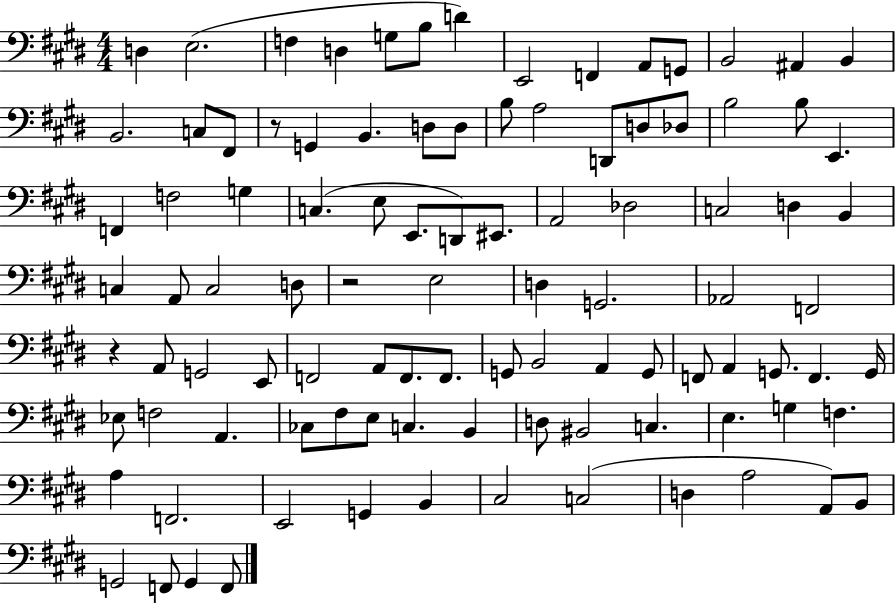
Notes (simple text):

D3/q E3/h. F3/q D3/q G3/e B3/e D4/q E2/h F2/q A2/e G2/e B2/h A#2/q B2/q B2/h. C3/e F#2/e R/e G2/q B2/q. D3/e D3/e B3/e A3/h D2/e D3/e Db3/e B3/h B3/e E2/q. F2/q F3/h G3/q C3/q. E3/e E2/e. D2/e E#2/e. A2/h Db3/h C3/h D3/q B2/q C3/q A2/e C3/h D3/e R/h E3/h D3/q G2/h. Ab2/h F2/h R/q A2/e G2/h E2/e F2/h A2/e F2/e. F2/e. G2/e B2/h A2/q G2/e F2/e A2/q G2/e. F2/q. G2/s Eb3/e F3/h A2/q. Cb3/e F#3/e E3/e C3/q. B2/q D3/e B#2/h C3/q. E3/q. G3/q F3/q. A3/q F2/h. E2/h G2/q B2/q C#3/h C3/h D3/q A3/h A2/e B2/e G2/h F2/e G2/q F2/e